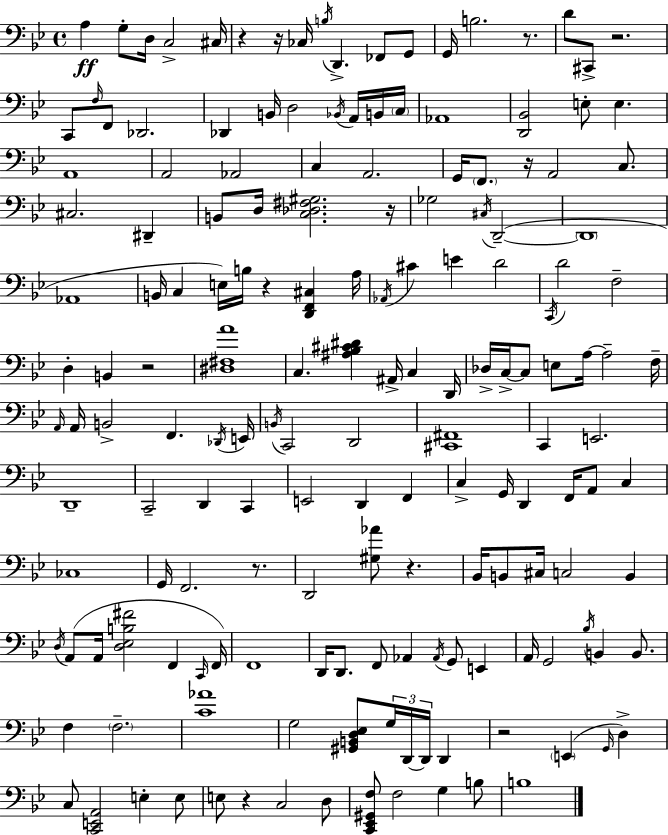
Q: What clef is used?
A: bass